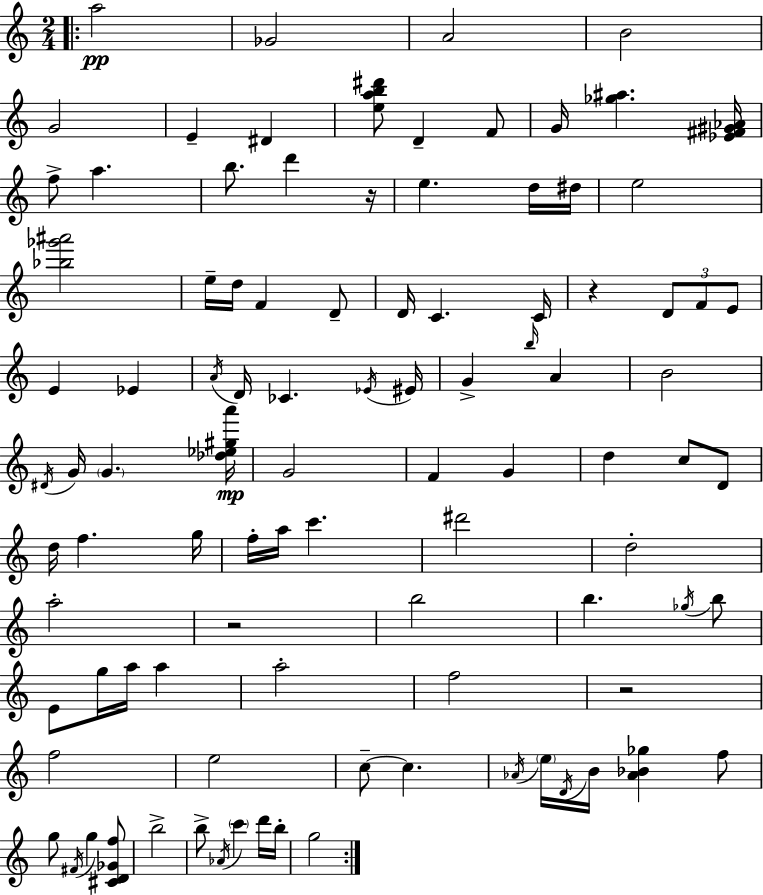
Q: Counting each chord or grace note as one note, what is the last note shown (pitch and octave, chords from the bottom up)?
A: G5